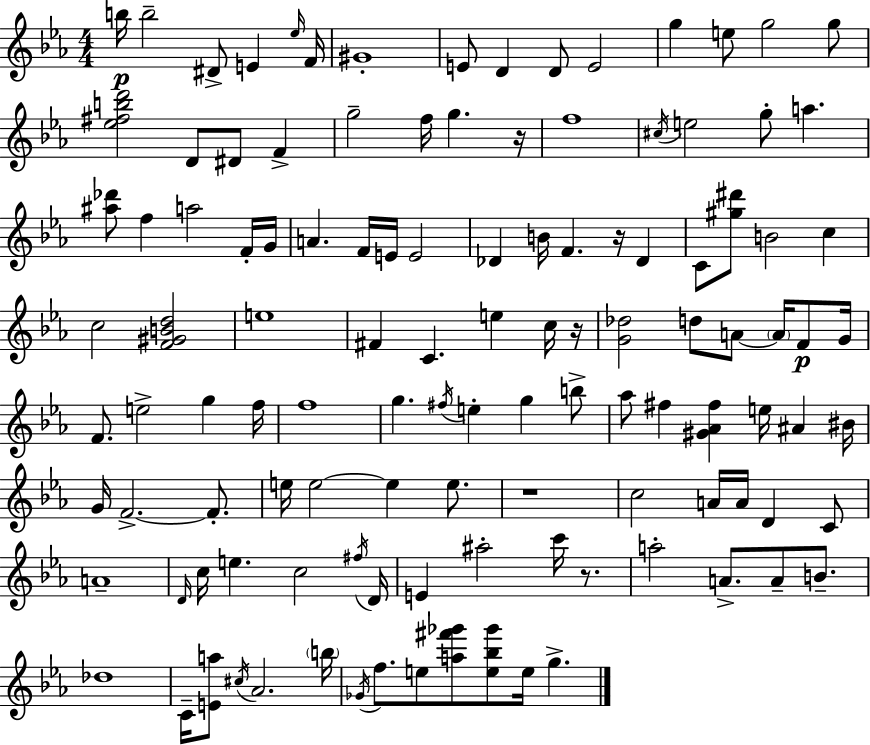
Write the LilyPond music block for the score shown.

{
  \clef treble
  \numericTimeSignature
  \time 4/4
  \key ees \major
  b''16\p b''2-- dis'8-> e'4 \grace { ees''16 } f'16 | gis'1-. | e'8 d'4 d'8 e'2 | g''4 e''8 g''2 g''8 | \break <ees'' fis'' b'' d'''>2 d'8 dis'8 f'4-> | g''2-- f''16 g''4. r16 | f''1 | \acciaccatura { cis''16 } e''2 g''8-. a''4. | \break <ais'' des'''>8 f''4 a''2 f'16-. g'16 | a'4. f'16 e'16 e'2 | des'4 b'16 f'4. r16 des'4 | c'8 <gis'' dis'''>8 b'2 c''4 | \break c''2 <f' gis' b' d''>2 | e''1 | fis'4 c'4. e''4 c''16 r16 | <g' des''>2 d''8 a'8~ \parenthesize a'16 f'8\p g'16 | \break f'8. e''2-> g''4 f''16 | f''1 | g''4. \acciaccatura { fis''16 } e''4-. g''4 b''8-> | aes''8 fis''4 <gis' aes' fis''>4 e''16 ais'4 bis'16 | \break g'16 f'2.->~ f'8.-. | e''16 e''2~ e''4 e''8. | r1 | c''2 a'16 a'16 d'4 c'8 | \break a'1-- | \grace { d'16 } c''16 e''4. c''2 \acciaccatura { fis''16 } d'16 | e'4 ais''2-. c'''16 r8. | a''2-. a'8.-> a'8-- b'8.-- | \break des''1 | c'16-- <e' a''>8 \acciaccatura { cis''16 } aes'2. \parenthesize b''16 | \acciaccatura { ges'16 } f''8. e''8 <a'' fis''' ges'''>8 <e'' bes'' ges'''>8 e''16 g''4.-> | \bar "|."
}